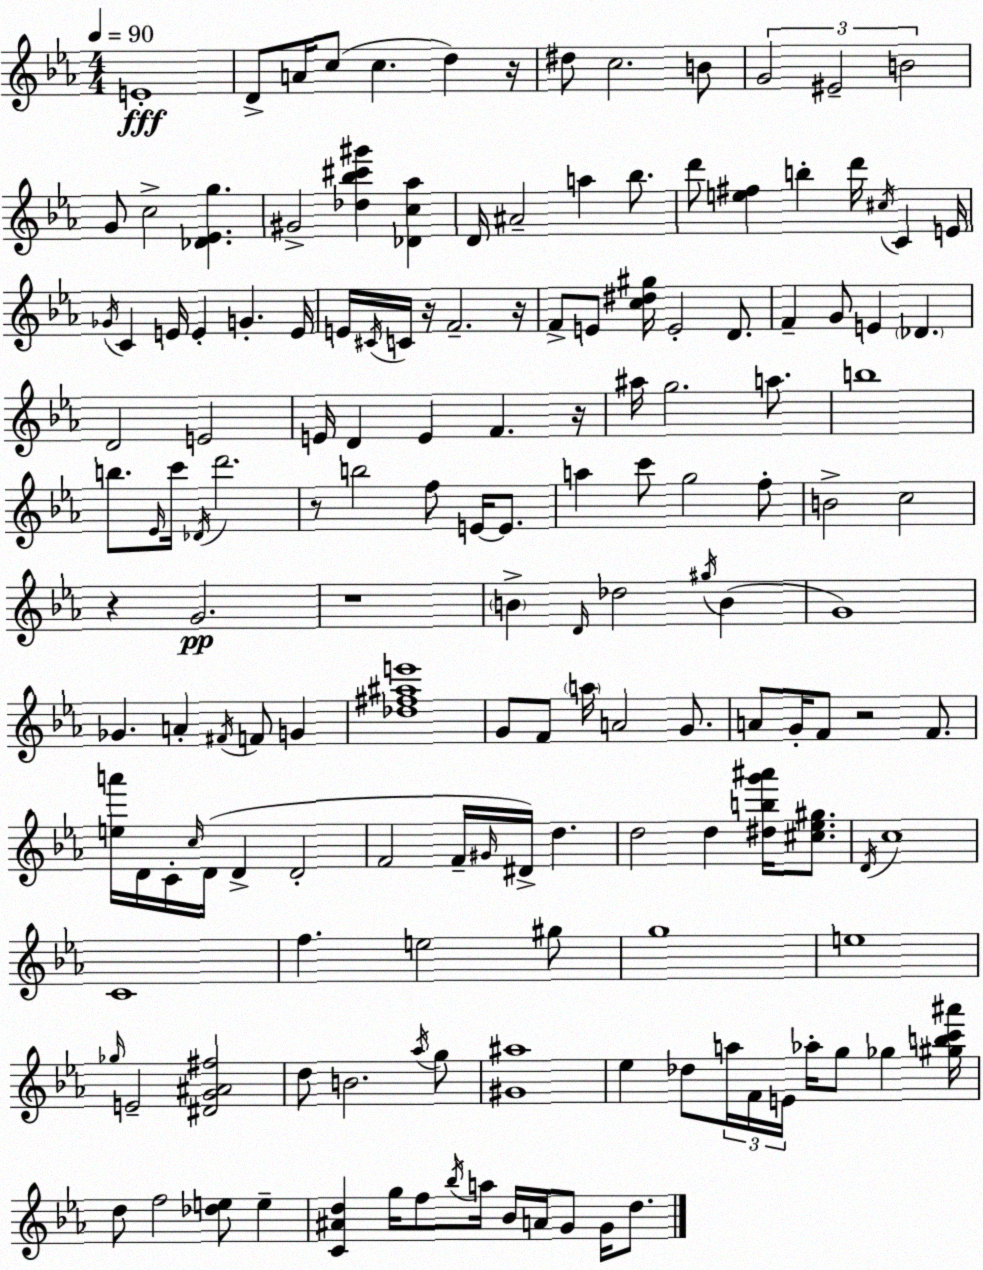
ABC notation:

X:1
T:
M:4/4
L:1/8
Q:1/4=90
K:Eb
!fff!.=E8 | !accent!D =A/2 (c c3 d2) z/2 | ^d c6 =B | (3G4 !tenuto!^E4 =B4 |
G !accent!c4 [_DEg]3 | !accent!^G4 [_db^c'^g']2 [_D=ca]2 | D/2 !tenuto!^A4 =a2 b3/2 | d' [=e^f]2 .=b2 d'/2 {/^c/2} =C2 =E/2 |
{/_G/2} C2 =E/2 .=E2 .=G3 =E/2 | =E/2 {/^C/2} =C/2 z/2 !tenuto!F6 z/2 | !accent!F =E [c^d^g]/2 .=E4 =D3/2 | !tenuto!F2 G =E2 _D3 |
D4 =E4 | =E/2 D2 =E2 F3 z/2 | ^a/2 g6 =a3/2 | =b8 |
=b3/2 {E/2} c'/2 {/_D/2} =d'6 | z =b4 f =E/2- =E3/2 | =a2 c' g4 .f | !accent!=B4 c4 |
z2 !pp!G6 | z8 | !accent!=B2 {D/2} _d4 {/^g/2} (=B2 | G8) |
_G3 .=A2 {/^F/2} =F =G2 | [_d^f^a=e']8 | G F =a/2 =A4 G3/2 | =A .G/2 F z4 F3/2 |
[=e=a']/2 D/2 .C/2 {c/2} (D/2 !accent!D2 .D4 | F4 !tenuto!F/2 {^G/2} !accent!^D/2) =d3 | d4 d2 [^d=bg'^a']/2 [^ce^g]3/2 | {/D/2} c8 |
C8 | f3 =e4 ^g | g8 | =e8 |
{_g/2} !tenuto!=E4 [^D=G^A^f]4 | d =B6 {/a/2} g | [^G^a]8 | e2 _d (3=a/2 F/2 =E/2 ._a/2 g _g2 [^g=bc'^a']/2 |
d f4 [_d=e] !tenuto!=e2 | [C^Ad]2 g/2 f {/b/2} =a/2 B/2 =A/2 G G/2 d3/2 |]